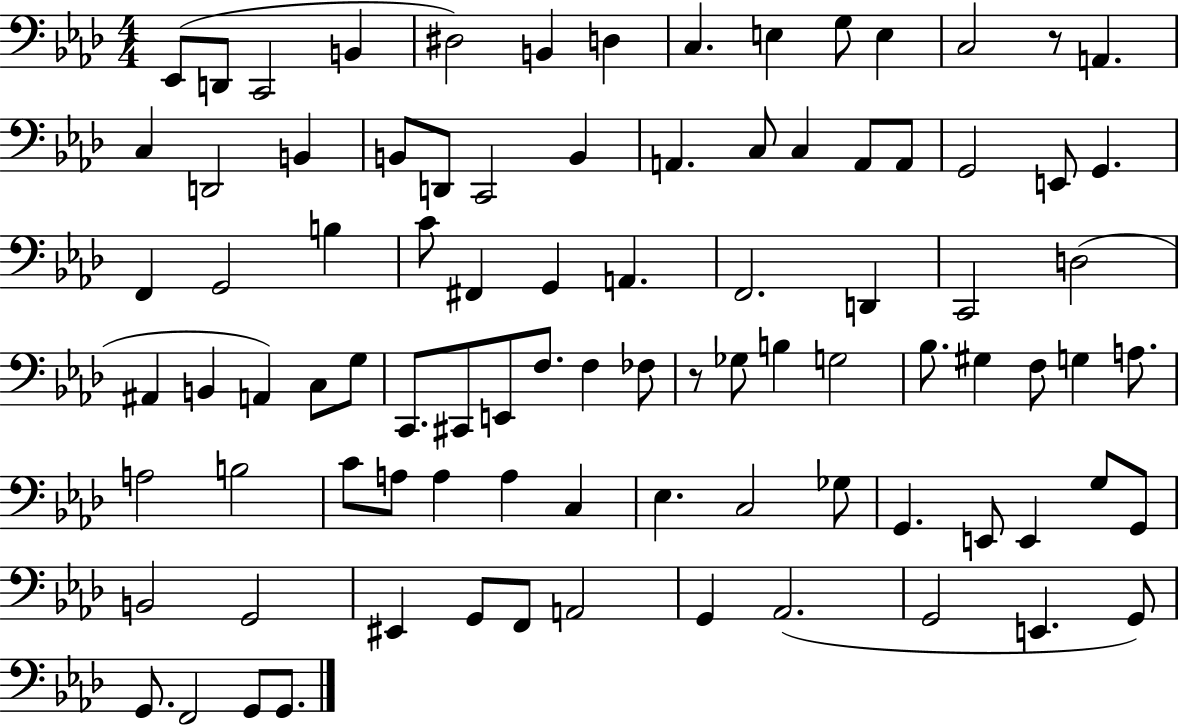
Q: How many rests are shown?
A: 2